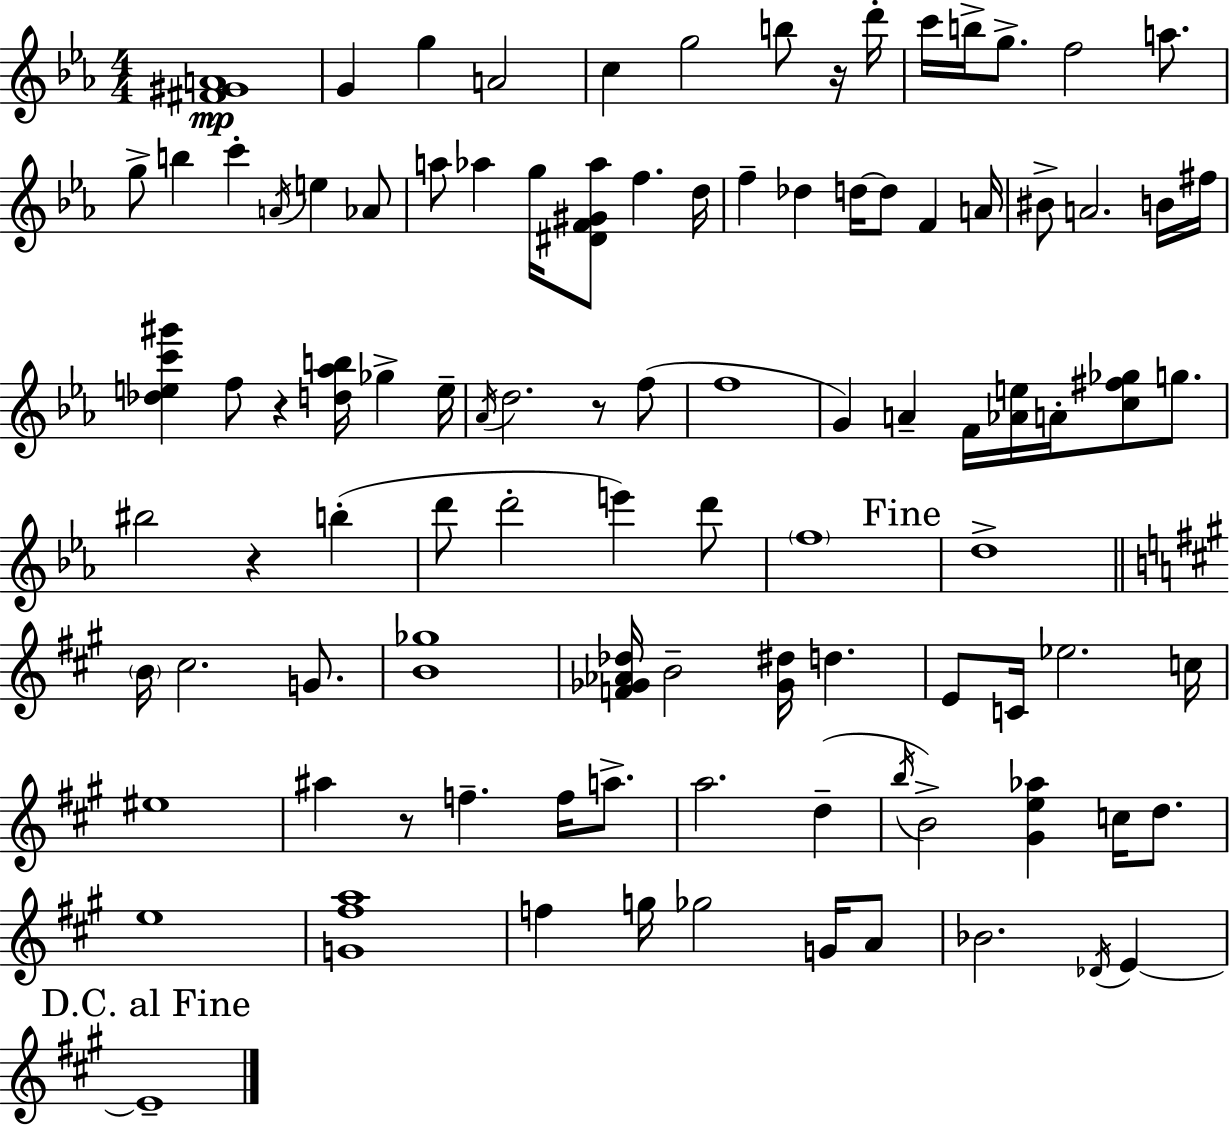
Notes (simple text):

[F#4,G#4,A4]/w G4/q G5/q A4/h C5/q G5/h B5/e R/s D6/s C6/s B5/s G5/e. F5/h A5/e. G5/e B5/q C6/q {A4/s} E5/q Ab4/e A5/e Ab5/q G5/s [D#4,F4,G#4,Ab5]/e F5/q. D5/s F5/q Db5/q D5/s D5/e F4/q A4/s B#4/e A4/h. B4/s F#5/s [Db5,E5,C6,G#6]/q F5/e R/q [D5,Ab5,B5]/s Gb5/q E5/s {Ab4/s} D5/h. R/e F5/e F5/w G4/q A4/q F4/s [Ab4,E5]/s A4/s [C5,F#5,Gb5]/e G5/e. B#5/h R/q B5/q D6/e D6/h E6/q D6/e F5/w D5/w B4/s C#5/h. G4/e. [B4,Gb5]/w [F4,Gb4,Ab4,Db5]/s B4/h [Gb4,D#5]/s D5/q. E4/e C4/s Eb5/h. C5/s E#5/w A#5/q R/e F5/q. F5/s A5/e. A5/h. D5/q {B5/s} B4/h [G#4,E5,Ab5]/q C5/s D5/e. E5/w [G4,F#5,A5]/w F5/q G5/s Gb5/h G4/s A4/e Bb4/h. {Db4/s} E4/q E4/w